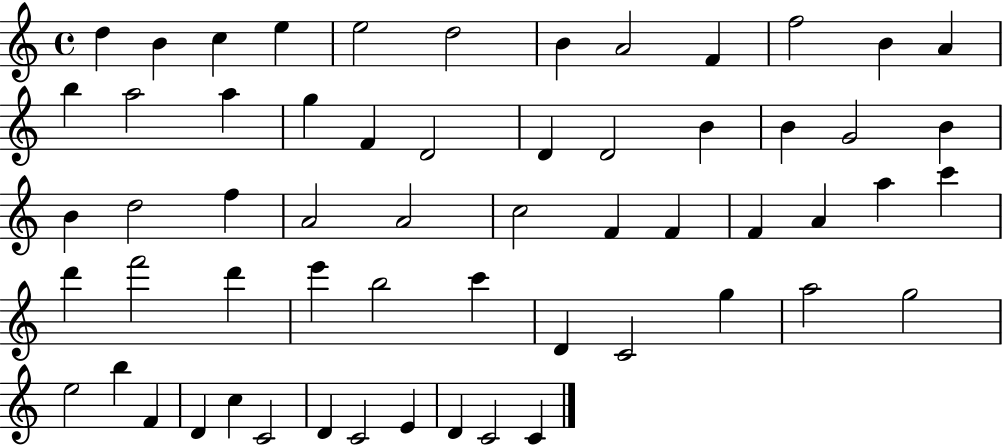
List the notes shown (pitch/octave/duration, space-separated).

D5/q B4/q C5/q E5/q E5/h D5/h B4/q A4/h F4/q F5/h B4/q A4/q B5/q A5/h A5/q G5/q F4/q D4/h D4/q D4/h B4/q B4/q G4/h B4/q B4/q D5/h F5/q A4/h A4/h C5/h F4/q F4/q F4/q A4/q A5/q C6/q D6/q F6/h D6/q E6/q B5/h C6/q D4/q C4/h G5/q A5/h G5/h E5/h B5/q F4/q D4/q C5/q C4/h D4/q C4/h E4/q D4/q C4/h C4/q